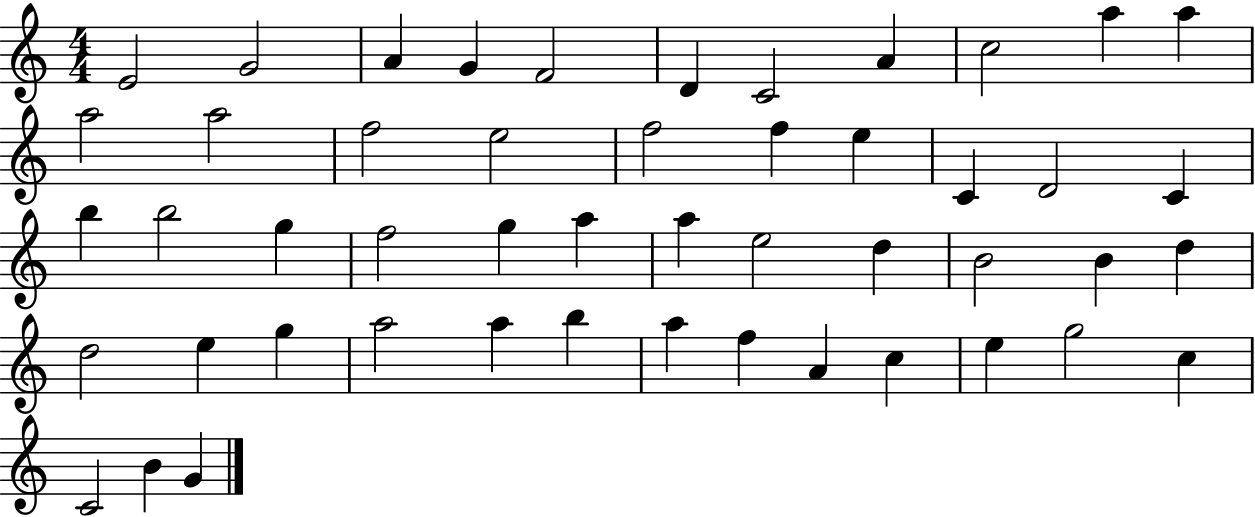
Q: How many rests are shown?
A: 0